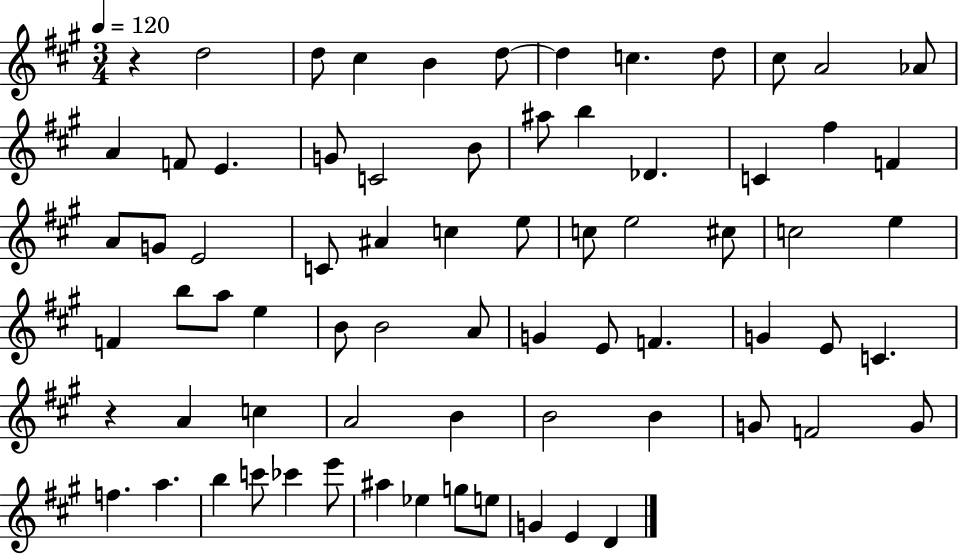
R/q D5/h D5/e C#5/q B4/q D5/e D5/q C5/q. D5/e C#5/e A4/h Ab4/e A4/q F4/e E4/q. G4/e C4/h B4/e A#5/e B5/q Db4/q. C4/q F#5/q F4/q A4/e G4/e E4/h C4/e A#4/q C5/q E5/e C5/e E5/h C#5/e C5/h E5/q F4/q B5/e A5/e E5/q B4/e B4/h A4/e G4/q E4/e F4/q. G4/q E4/e C4/q. R/q A4/q C5/q A4/h B4/q B4/h B4/q G4/e F4/h G4/e F5/q. A5/q. B5/q C6/e Cb6/q E6/e A#5/q Eb5/q G5/e E5/e G4/q E4/q D4/q